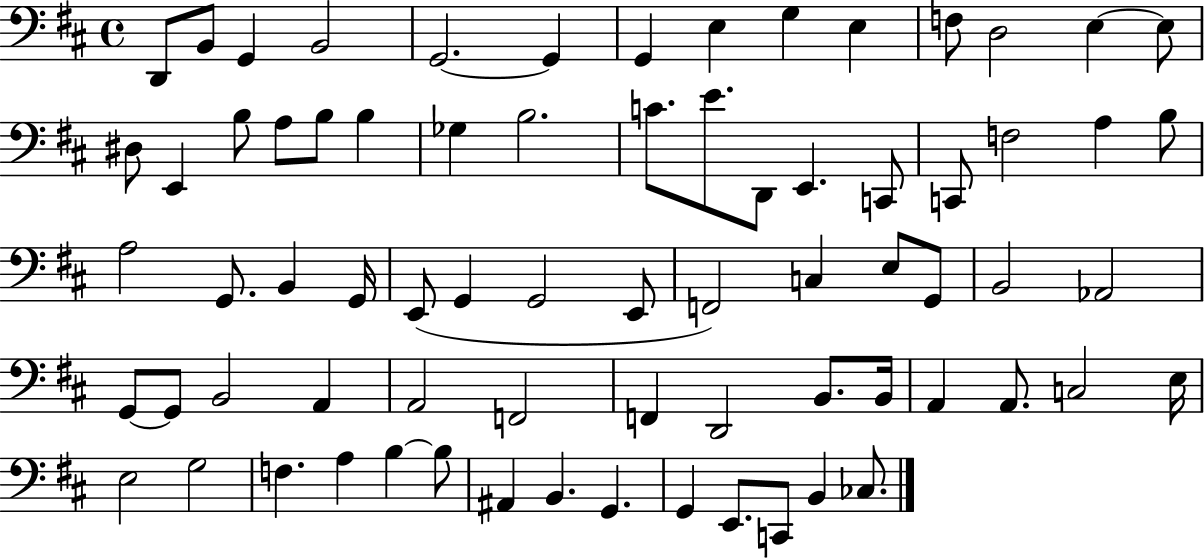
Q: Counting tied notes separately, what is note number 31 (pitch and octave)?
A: B3